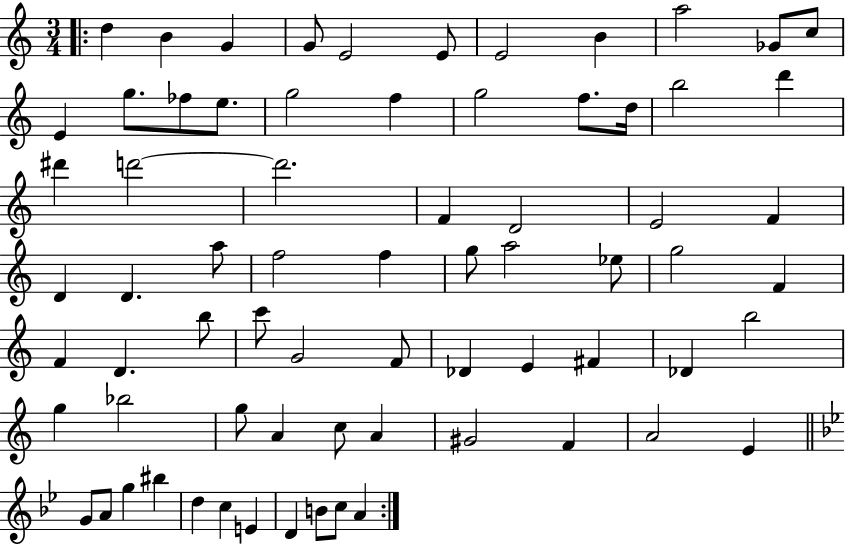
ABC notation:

X:1
T:
M:3/4
L:1/8
K:C
|: d2 B2 G2 | G E4 E | E4 B2 | a4 _G c |
E2 g3/2 _f e3/2 | g4 f2 | g4 f3/2 d/2 | b4 d'2 |
^d'2 =d'4- | d'6 | F2 D4 | E4 F2 |
D2 D3 a | f4 f2 | g a4 _e | g4 F2 |
F2 D3 b | c' G4 F | _D2 E2 ^F2 | _D2 b4 |
g2 _b4 | g A2 c A2 | ^G4 F2 | A4 E2 ||
K:Bb
G A g2 ^b2 | d2 c2 =E2 | D2 =B c A2 :|